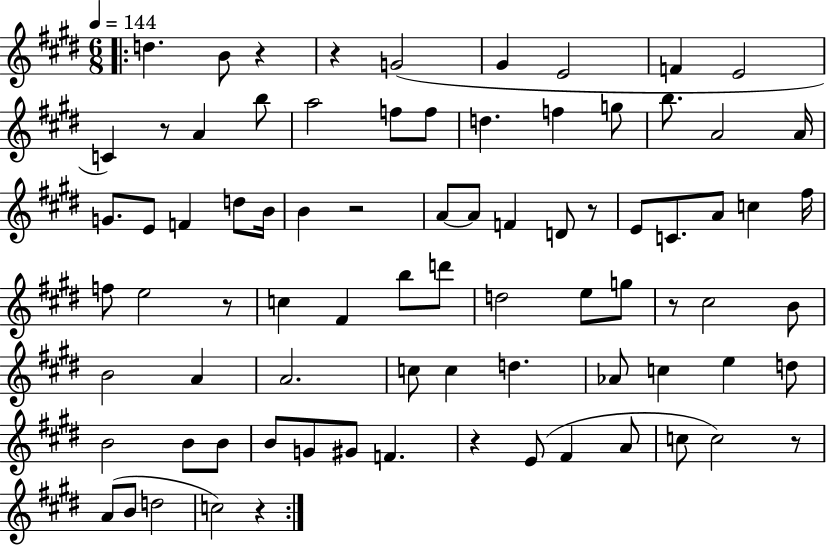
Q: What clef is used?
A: treble